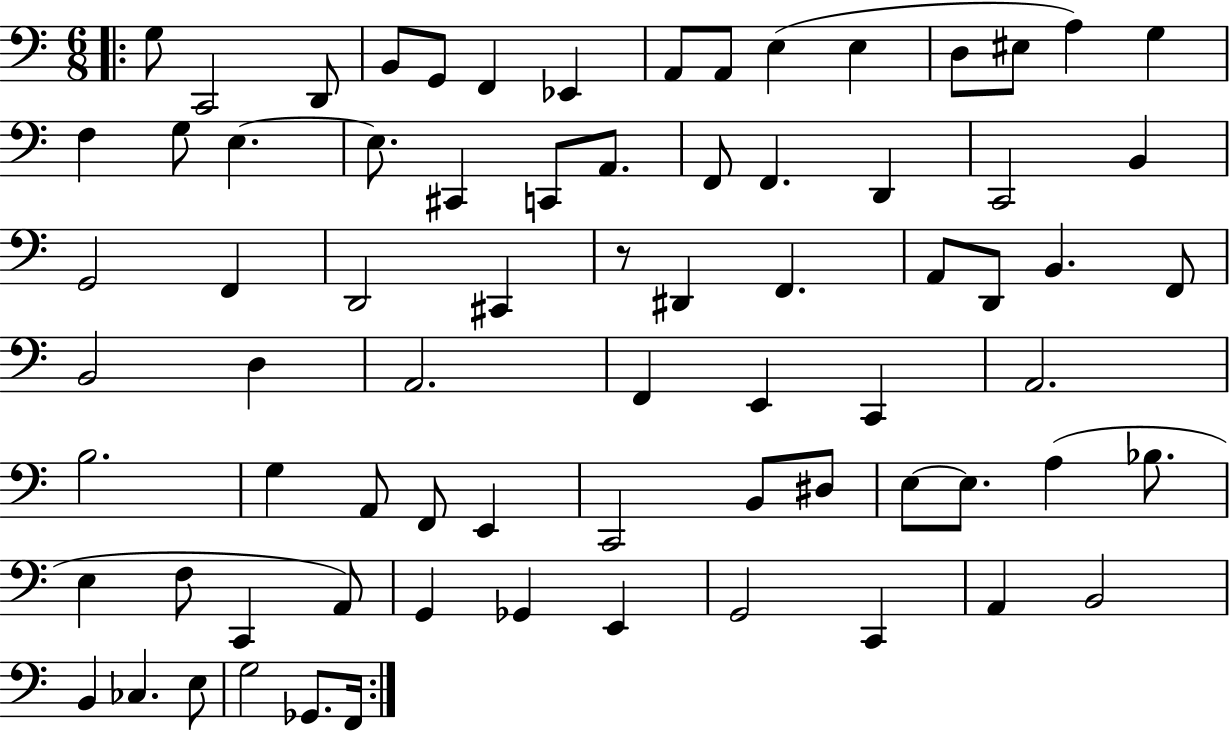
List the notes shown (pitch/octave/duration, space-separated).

G3/e C2/h D2/e B2/e G2/e F2/q Eb2/q A2/e A2/e E3/q E3/q D3/e E#3/e A3/q G3/q F3/q G3/e E3/q. E3/e. C#2/q C2/e A2/e. F2/e F2/q. D2/q C2/h B2/q G2/h F2/q D2/h C#2/q R/e D#2/q F2/q. A2/e D2/e B2/q. F2/e B2/h D3/q A2/h. F2/q E2/q C2/q A2/h. B3/h. G3/q A2/e F2/e E2/q C2/h B2/e D#3/e E3/e E3/e. A3/q Bb3/e. E3/q F3/e C2/q A2/e G2/q Gb2/q E2/q G2/h C2/q A2/q B2/h B2/q Cb3/q. E3/e G3/h Gb2/e. F2/s